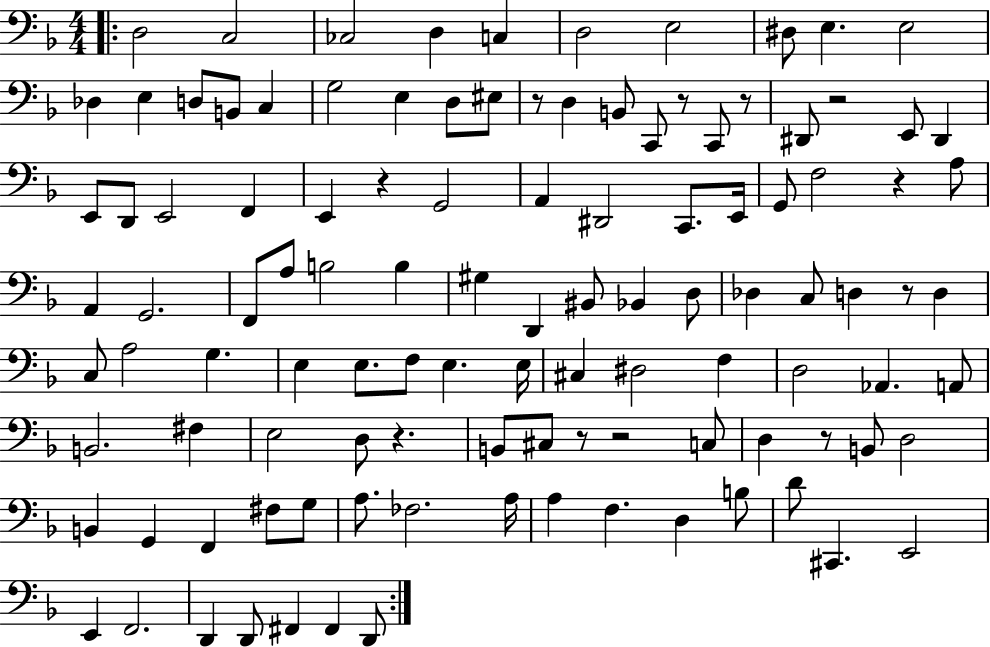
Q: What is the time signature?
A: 4/4